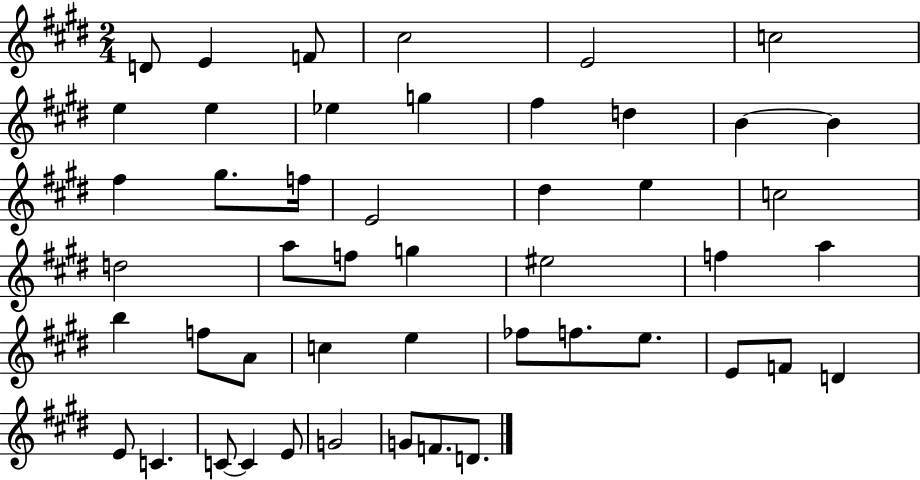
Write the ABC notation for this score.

X:1
T:
M:2/4
L:1/8
K:E
=D E2 =F | c4 | E4 | =c4 |
e2 e2 | _e2 =g2 | f2 =d2 | B2- B2 |
f2 g3/2 =f/2 | E4 | d2 e2 | =c4 |
=d4 | a =f =g2 | ^e4 | =f2 a2 |
b2 =f A | =c2 e2 | _f =f3/2 e3/2 | E =F =D2 |
E =C3 | =C- =C2 E | =G4 | =G =F3/2 =D3/2 |]